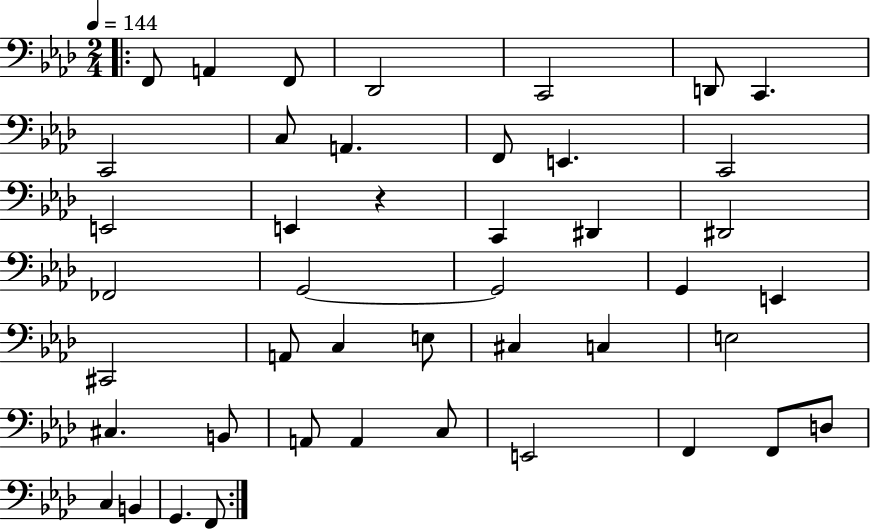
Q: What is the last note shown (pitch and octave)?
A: F2